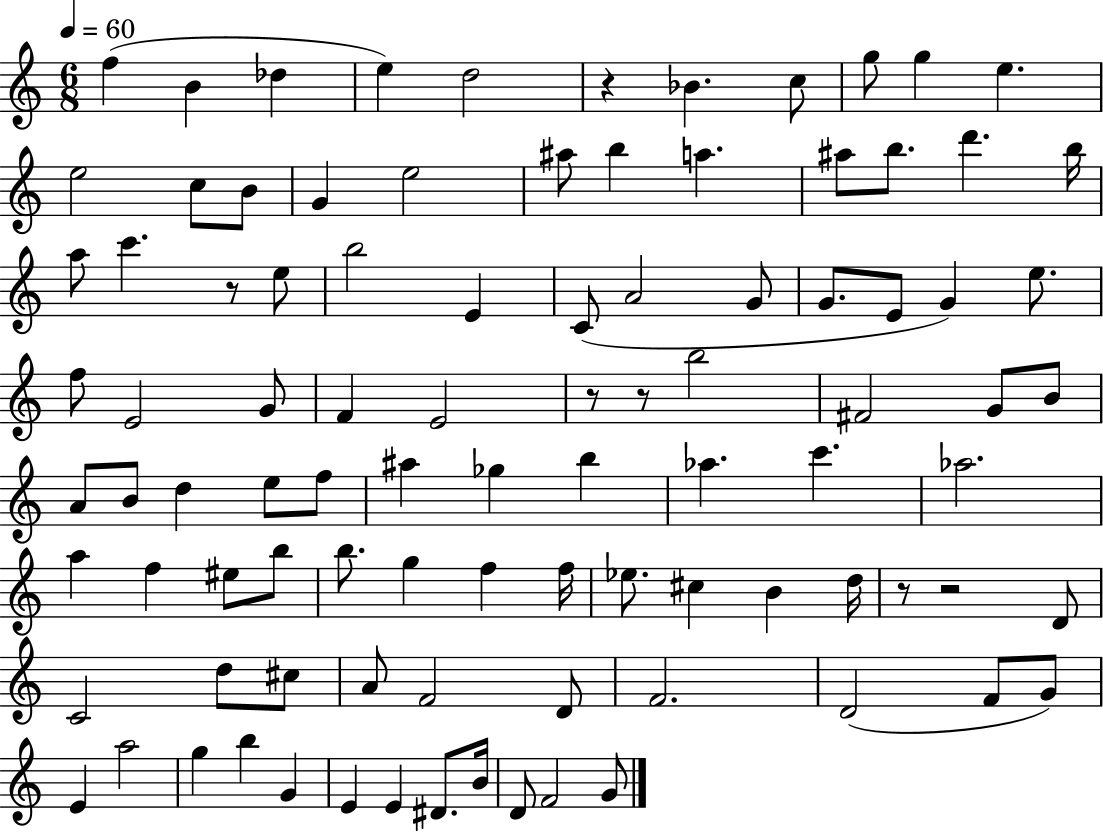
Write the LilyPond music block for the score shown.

{
  \clef treble
  \numericTimeSignature
  \time 6/8
  \key c \major
  \tempo 4 = 60
  f''4( b'4 des''4 | e''4) d''2 | r4 bes'4. c''8 | g''8 g''4 e''4. | \break e''2 c''8 b'8 | g'4 e''2 | ais''8 b''4 a''4. | ais''8 b''8. d'''4. b''16 | \break a''8 c'''4. r8 e''8 | b''2 e'4 | c'8( a'2 g'8 | g'8. e'8 g'4) e''8. | \break f''8 e'2 g'8 | f'4 e'2 | r8 r8 b''2 | fis'2 g'8 b'8 | \break a'8 b'8 d''4 e''8 f''8 | ais''4 ges''4 b''4 | aes''4. c'''4. | aes''2. | \break a''4 f''4 eis''8 b''8 | b''8. g''4 f''4 f''16 | ees''8. cis''4 b'4 d''16 | r8 r2 d'8 | \break c'2 d''8 cis''8 | a'8 f'2 d'8 | f'2. | d'2( f'8 g'8) | \break e'4 a''2 | g''4 b''4 g'4 | e'4 e'4 dis'8. b'16 | d'8 f'2 g'8 | \break \bar "|."
}